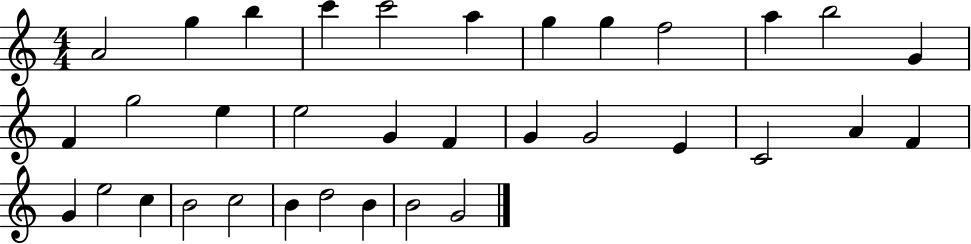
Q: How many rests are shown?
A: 0